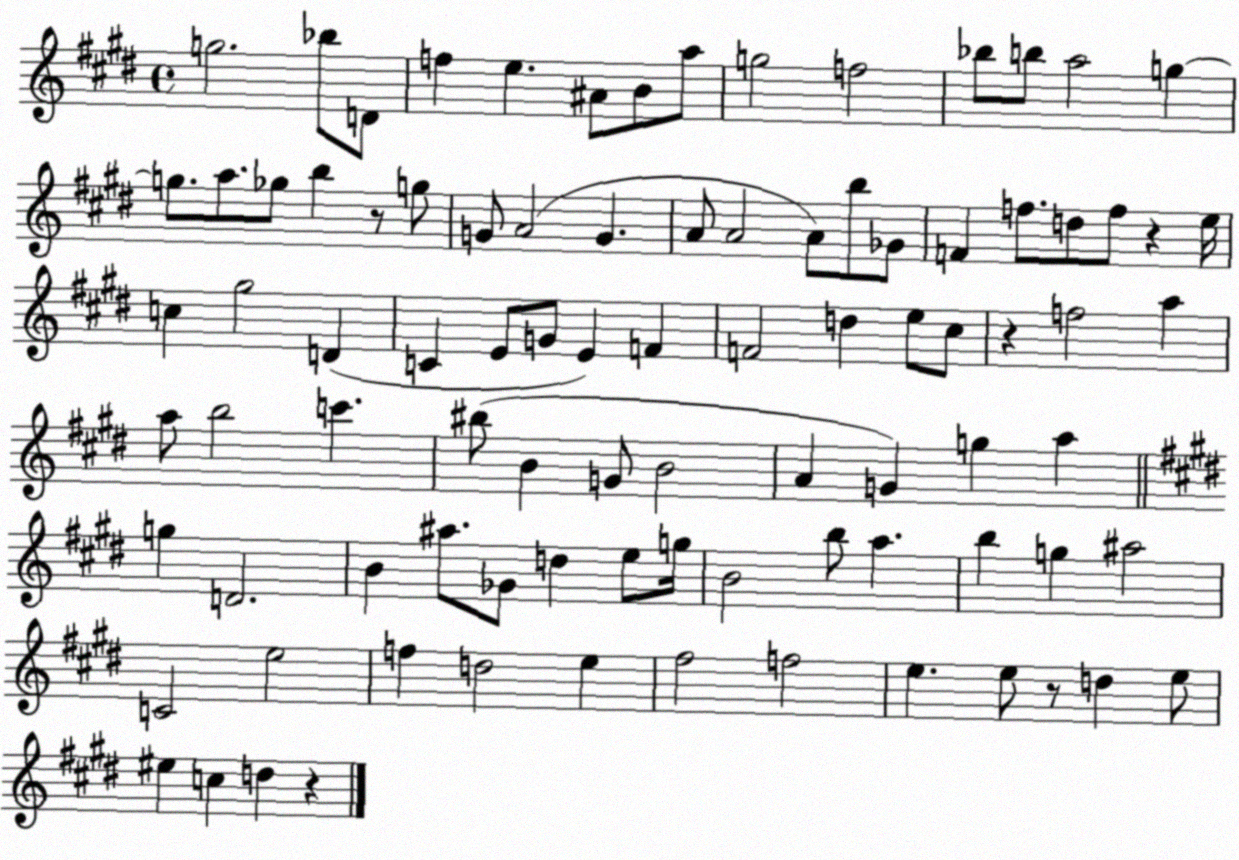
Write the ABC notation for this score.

X:1
T:
M:C
L:1/8
K:E
=g6 _b =D | =f2 e3 ^A B =a | =g4 =f4 | _b =b a4 =g2- |
=g3/2 a3/2 _g b2 z =g | =G (A4 =G3 | A A4 A) b _G | =F2 =f3/2 =d =f z2 e/2 |
=c2 g4 (=D2 | =C2 E =G E2) =F2 | =F4 =d2 e c | z2 =f4 a2 |
a b4 =c'3 | (^b =B2 =G =B4 | A2 =G2) =g2 a2 ||
K:E
=g2 =D6 | B2 ^a3/2 _G =d2 e =g/2 | B4 b a3 | b2 =g2 ^a4 |
=C4 e4 | =f2 =d4 e2 | f4 =f4 | e3 e z =d2 e |
^e2 =c2 =d2 z2 |]